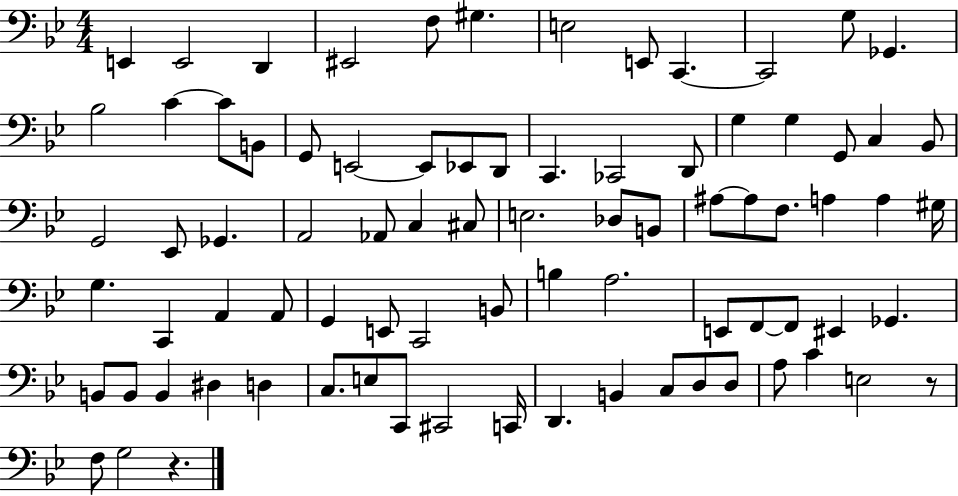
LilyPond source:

{
  \clef bass
  \numericTimeSignature
  \time 4/4
  \key bes \major
  e,4 e,2 d,4 | eis,2 f8 gis4. | e2 e,8 c,4.~ | c,2 g8 ges,4. | \break bes2 c'4~ c'8 b,8 | g,8 e,2~ e,8 ees,8 d,8 | c,4. ces,2 d,8 | g4 g4 g,8 c4 bes,8 | \break g,2 ees,8 ges,4. | a,2 aes,8 c4 cis8 | e2. des8 b,8 | ais8~ ais8 f8. a4 a4 gis16 | \break g4. c,4 a,4 a,8 | g,4 e,8 c,2 b,8 | b4 a2. | e,8 f,8~ f,8 eis,4 ges,4. | \break b,8 b,8 b,4 dis4 d4 | c8. e8 c,8 cis,2 c,16 | d,4. b,4 c8 d8 d8 | a8 c'4 e2 r8 | \break f8 g2 r4. | \bar "|."
}